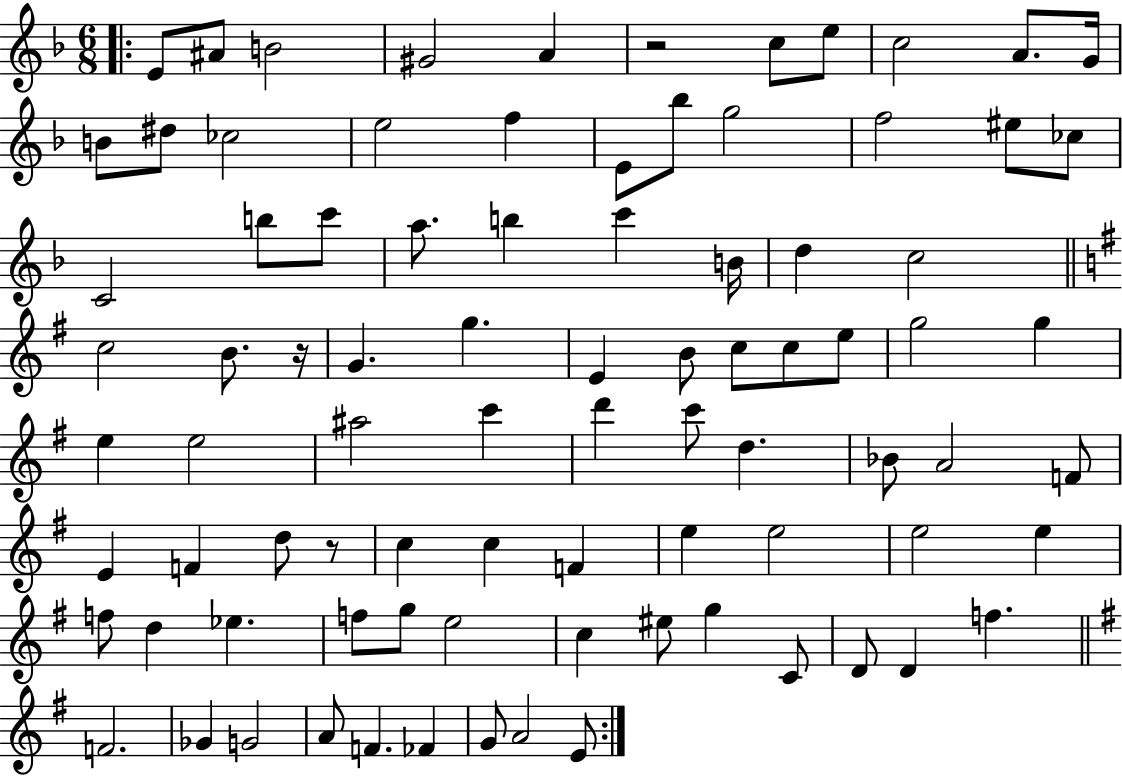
X:1
T:
M:6/8
L:1/8
K:F
|: E ^A =B4 | ^G4 A2 | z4 c e | c4 A3/2 G/2 |
=B ^d _c4 | e4 f2 | E b g4 | f4 ^e _c |
C4 =b c' | a3/2 =b2 c'2 =B/2 | d2 c4 ||
K:G
c4 B3/2 z/2 | G3 g3 | E2 B c c e | g4 g2 |
e2 e4 | ^a4 c'2 | d'2 c' d3 | _B A4 =F |
E2 =F2 d z | c2 c2 =F2 | e2 e4 | e4 e2 |
=f d2 _e3 | =f g e4 | c2 ^e g2 C | D D2 =f3 ||
K:G
=F6 | _G2 =G4 | A =F3 _F2 | G A4 E :|